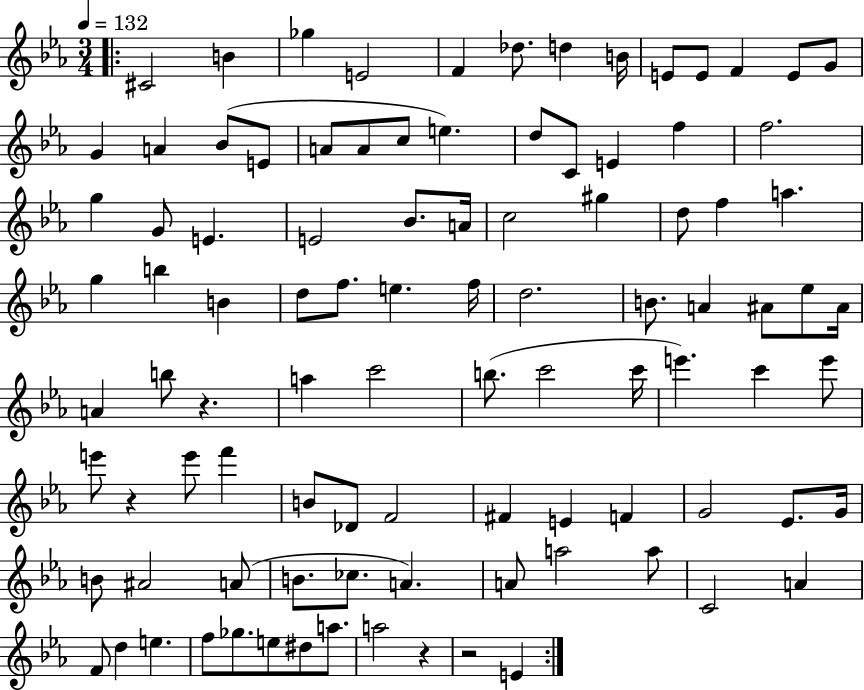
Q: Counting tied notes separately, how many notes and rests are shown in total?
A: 97